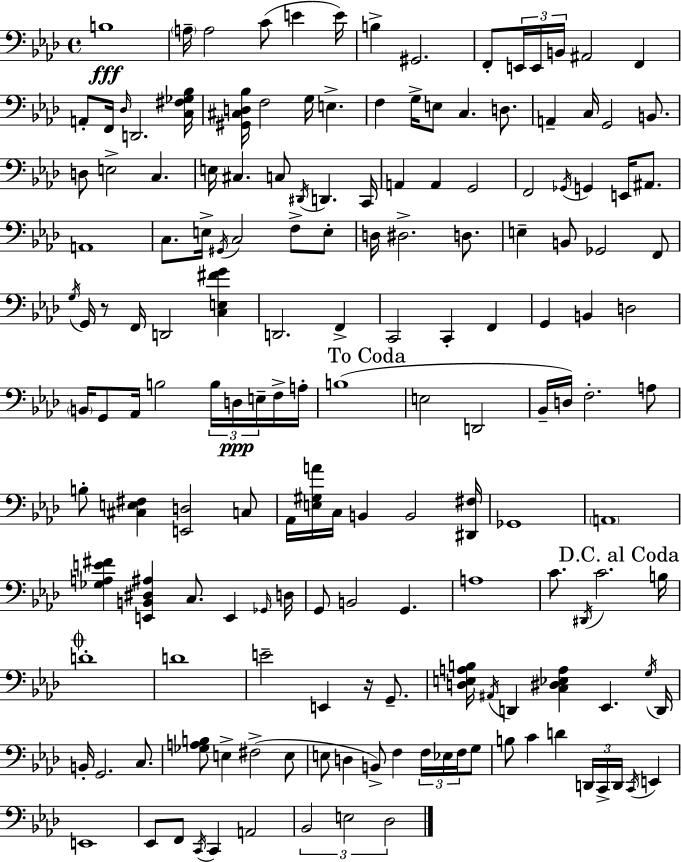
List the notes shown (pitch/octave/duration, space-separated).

B3/w A3/s A3/h C4/e E4/q E4/s B3/q G#2/h. F2/e 3(E2/s E2/s B2/s) A#2/h F2/q A2/e F2/s {Db3/s} D2/h. [C3,F#3,Gb3,Bb3]/s [G#2,C#3,D3,Bb3]/s F3/h G3/s E3/q. F3/q G3/s E3/e C3/q. D3/e. A2/q C3/s G2/h B2/e. D3/e E3/h C3/q. E3/s C#3/q. C3/e {D#2/s} D2/q. C2/s A2/q A2/q G2/h F2/h {Gb2/s} G2/q E2/s A#2/e. A2/w C3/e. E3/s {G#2/s} C3/h F3/e E3/e D3/s D#3/h. D3/e. E3/q B2/e Gb2/h F2/e {G3/s} G2/s R/e F2/s D2/h [C3,E3,F#4,G4]/q D2/h. F2/q C2/h C2/q F2/q G2/q B2/q D3/h B2/s G2/e Ab2/s B3/h 3(B3/s D3/s E3/s) F3/s A3/s B3/w E3/h D2/h Bb2/s D3/s F3/h. A3/e B3/e [C#3,E3,F#3]/q [E2,D3]/h C3/e Ab2/s [E3,G#3,A4]/s C3/s B2/q B2/h [D#2,F#3]/s Gb2/w A2/w [Gb3,A3,E4,F#4]/q [E2,B2,D#3,A#3]/q C3/e. E2/q {Gb2/s} D3/s G2/e B2/h G2/q. A3/w C4/e. {D#2/s} C4/h. B3/s D4/w D4/w E4/h E2/q R/s G2/e. [D3,E3,A3,B3]/s {A#2/s} D2/q [C3,D#3,Eb3,A3]/q Eb2/q. {G3/s} D2/s B2/s G2/h. C3/e. [Gb3,A3,B3]/e E3/q F#3/h E3/e E3/e D3/q B2/e F3/q 3(F3/s Eb3/s F3/s) G3/e B3/e C4/q D4/q 3(D2/s C2/s D2/s) {C2/s} E2/q E2/w Eb2/e F2/e {C2/s} C2/q A2/h 3(Bb2/h E3/h Db3/h)